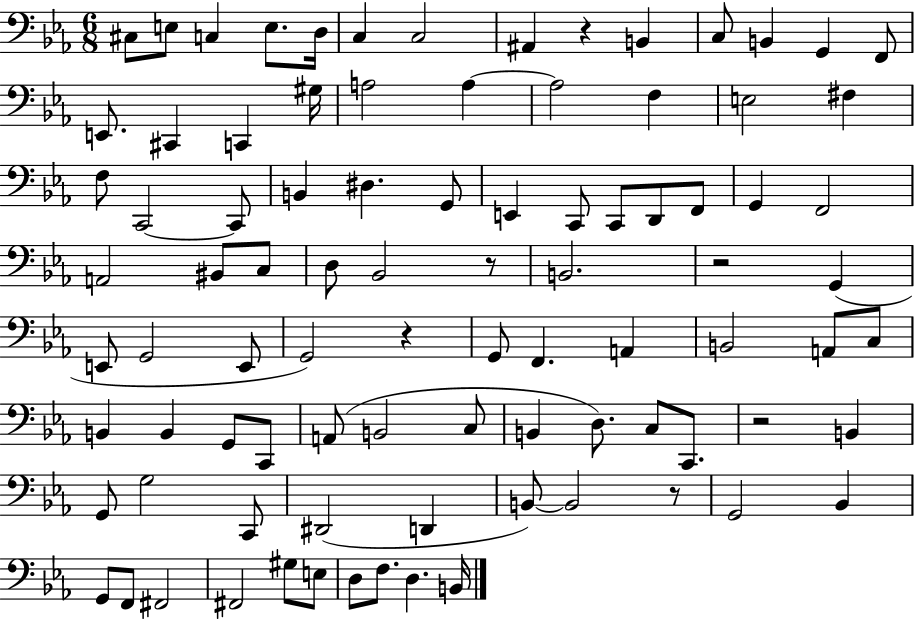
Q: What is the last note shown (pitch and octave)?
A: B2